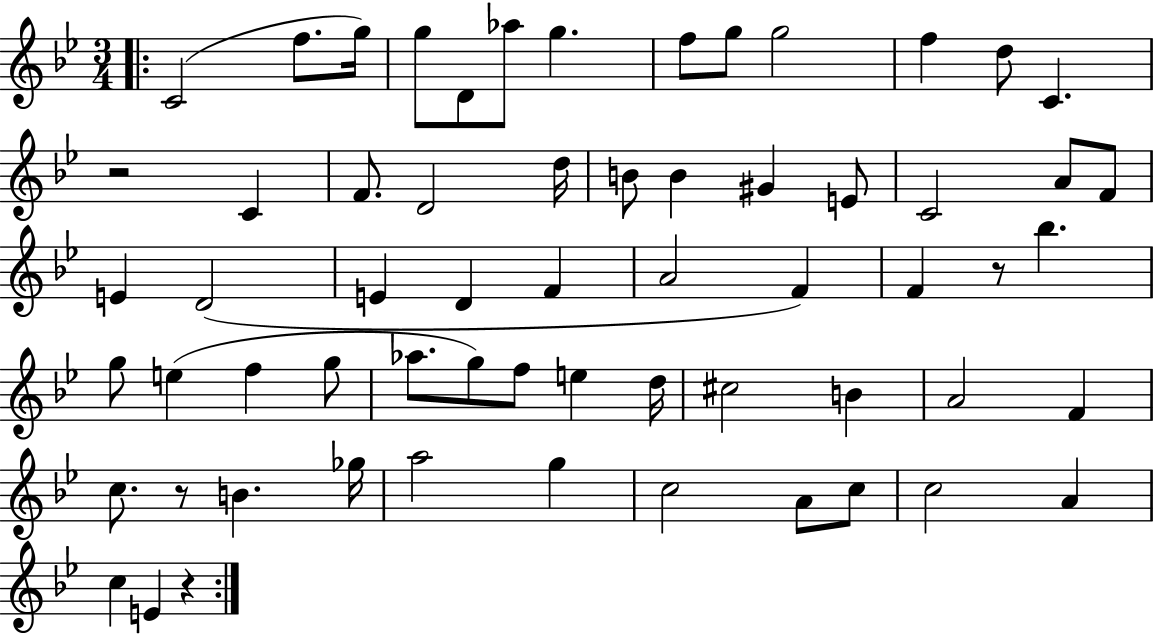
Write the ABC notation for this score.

X:1
T:
M:3/4
L:1/8
K:Bb
|: (C4 f3/2 g/2) | g D _a g3 | f g g4 | f2 d C3 |
z4 C2 | F3/2 D4 d/2 | =B =B2 ^G2 =E | C4 A F |
=E2 (D4 | =E2 D2 F2 | A4 F2) | F2 z b3 |
g (=e2 f2 g | _a3/2 g) f =e2 d/2 | ^c4 =B2 | A4 F2 |
c3/2 z =B3 _g/2 | a4 g2 | c4 A c | c4 A2 |
c2 =E2 z2 :|